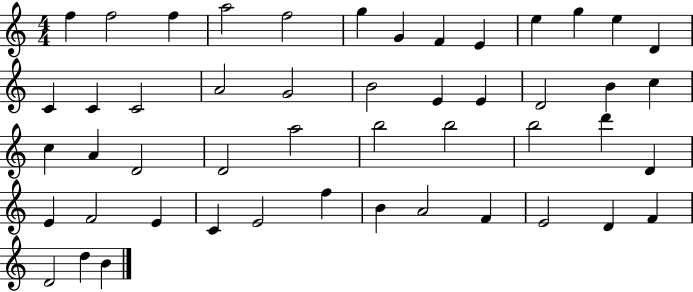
F5/q F5/h F5/q A5/h F5/h G5/q G4/q F4/q E4/q E5/q G5/q E5/q D4/q C4/q C4/q C4/h A4/h G4/h B4/h E4/q E4/q D4/h B4/q C5/q C5/q A4/q D4/h D4/h A5/h B5/h B5/h B5/h D6/q D4/q E4/q F4/h E4/q C4/q E4/h F5/q B4/q A4/h F4/q E4/h D4/q F4/q D4/h D5/q B4/q